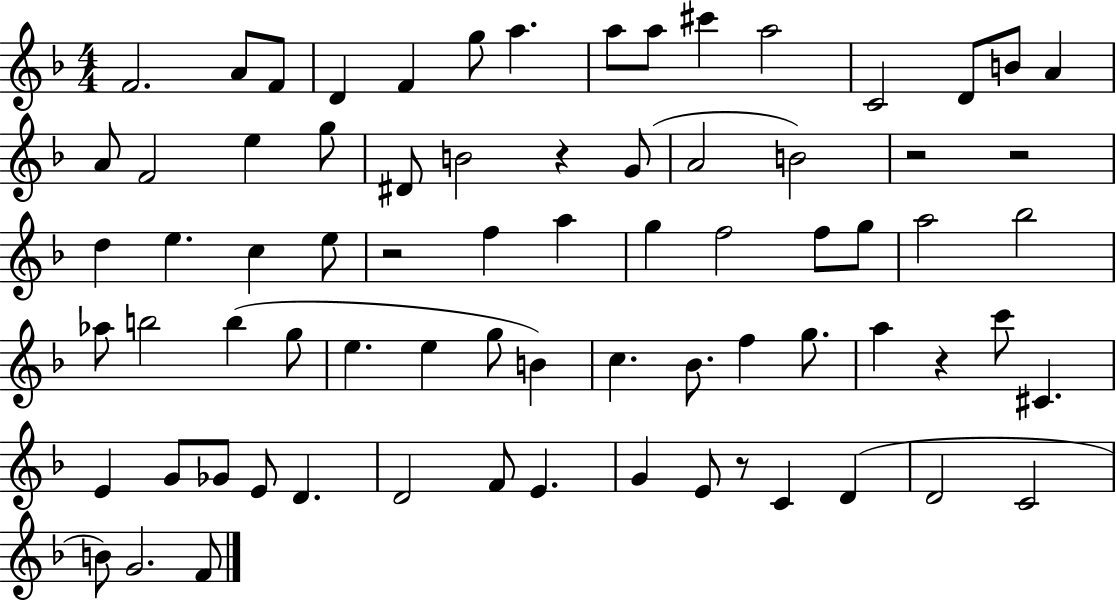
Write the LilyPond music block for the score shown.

{
  \clef treble
  \numericTimeSignature
  \time 4/4
  \key f \major
  f'2. a'8 f'8 | d'4 f'4 g''8 a''4. | a''8 a''8 cis'''4 a''2 | c'2 d'8 b'8 a'4 | \break a'8 f'2 e''4 g''8 | dis'8 b'2 r4 g'8( | a'2 b'2) | r2 r2 | \break d''4 e''4. c''4 e''8 | r2 f''4 a''4 | g''4 f''2 f''8 g''8 | a''2 bes''2 | \break aes''8 b''2 b''4( g''8 | e''4. e''4 g''8 b'4) | c''4. bes'8. f''4 g''8. | a''4 r4 c'''8 cis'4. | \break e'4 g'8 ges'8 e'8 d'4. | d'2 f'8 e'4. | g'4 e'8 r8 c'4 d'4( | d'2 c'2 | \break b'8) g'2. f'8 | \bar "|."
}